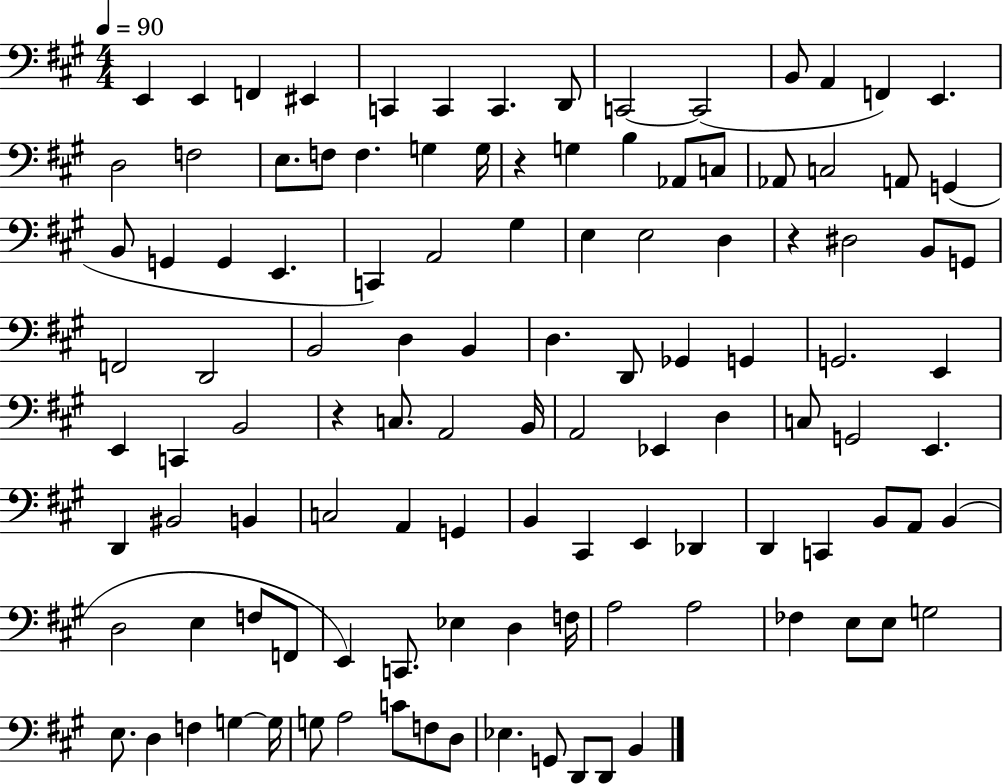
X:1
T:
M:4/4
L:1/8
Q:1/4=90
K:A clef=bass
E,,2 E,,2 =F,,2 ^E,,2 | =C,,2 =C,,2 =C,,3 D,, | =C,,4- (=C,,4 | B,, A,,2 =F,,2) E,,3 |
D,4 =F,4 | E,3/2 =F, =F,3 =G,2 =G,/2 | z2 =G,2 B,2 _A,, =C, | _A,, =C,4 =A,, (=G,,2 |
B,, =G,,2 =G,,2 E,,3 | =C,,2) A,,4 G,2 | E,2 E,4 D,2 | z2 ^D,4 B,, =G,, |
=F,,4 D,,4 | B,,4 D,2 B,,2 | D,3 D,, _G,,2 =G,,2 | =G,,6 E,,2 |
E,,2 =C,,2 B,,4 | z2 =C,3/2 A,,4 B,,/2 | A,,4 _E,,2 D,2 | =C, =G,,4 E,,3 |
D,,2 ^B,,4 =B,,2 | =C,4 A,,2 =G,,2 | B,,2 C,,2 E,,2 _D,,2 | D,,2 =C,,2 B,, A,, (B,,2 |
D,4 E,2 =F, =F,, | E,,2) =C,,3/2 _E,2 D,2 =F,/2 | A,4 A,4 | _F,2 E, E, =G,4 |
E,3/2 D,2 =F,2 =G,2- =G,/2 | =G, A,4 =C =F, D, | _E,3 =G,, D,, D,, B,,2 |]